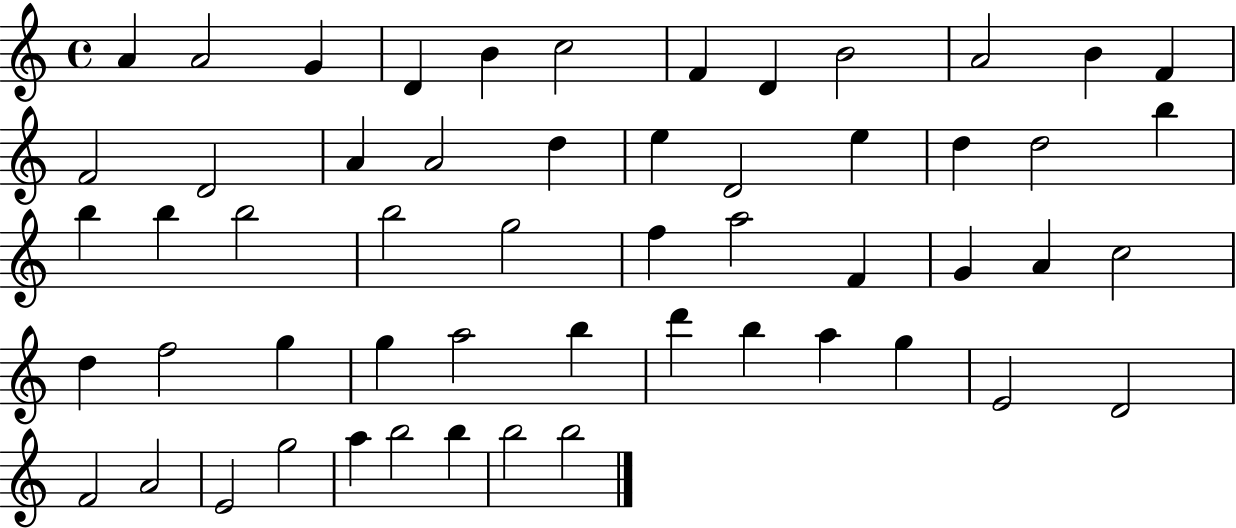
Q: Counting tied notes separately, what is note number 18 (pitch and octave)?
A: E5